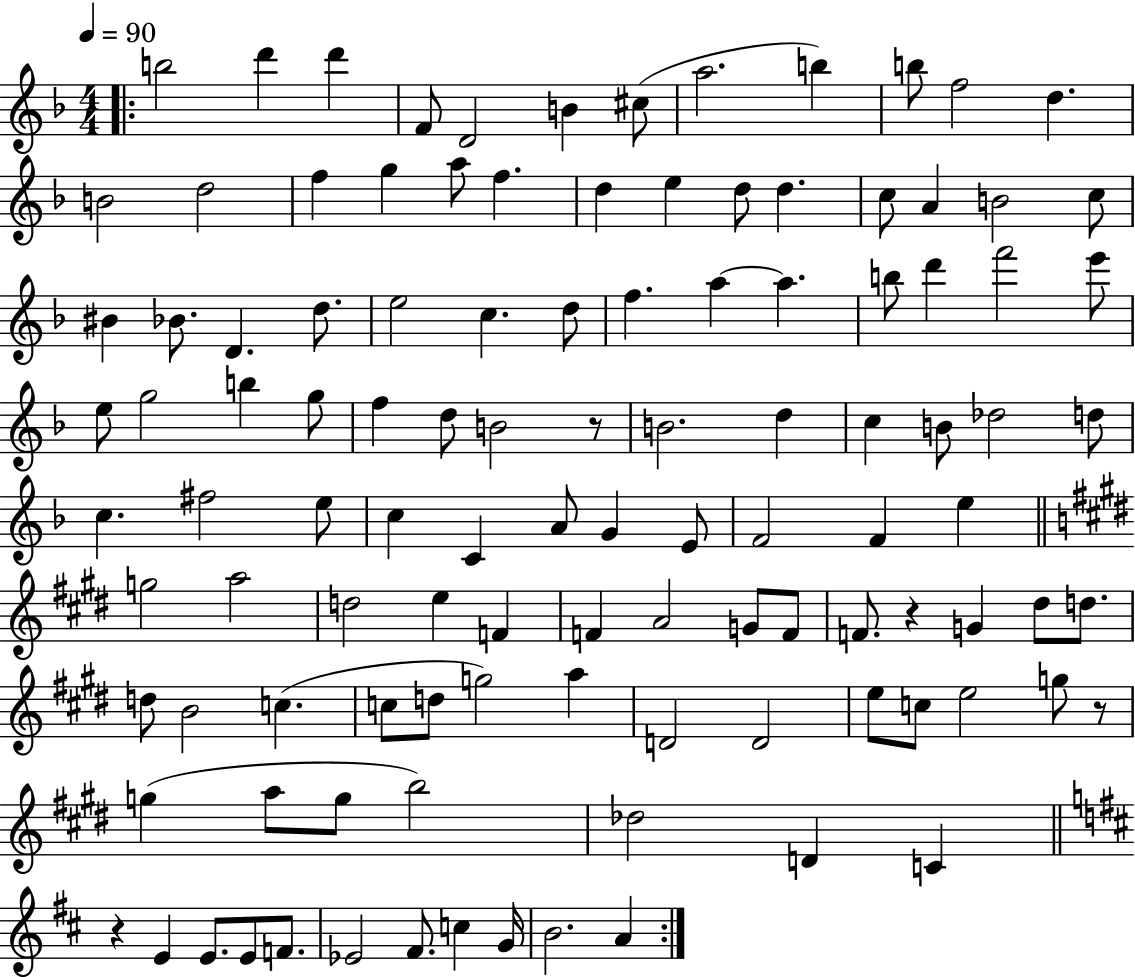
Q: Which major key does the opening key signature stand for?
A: F major